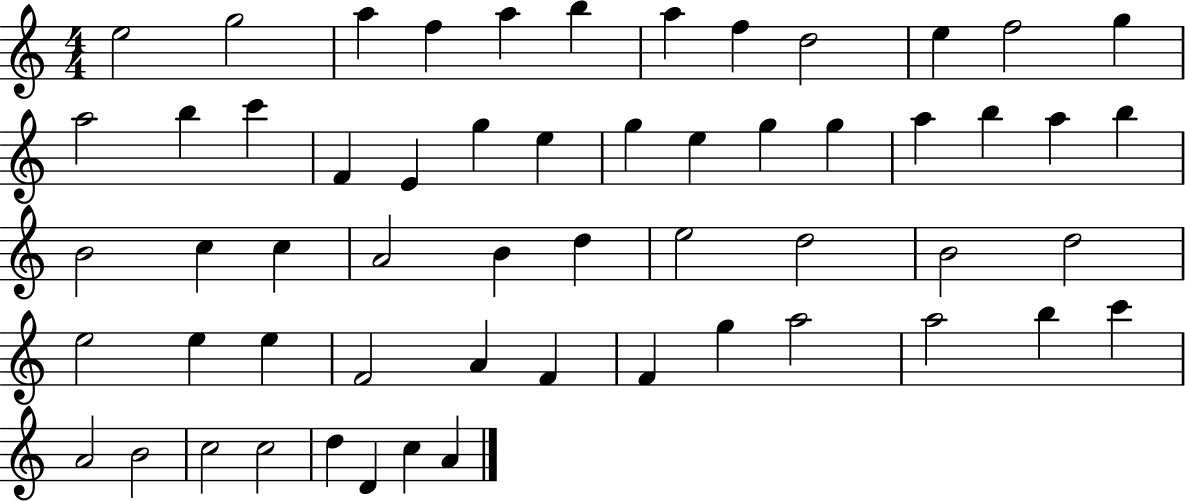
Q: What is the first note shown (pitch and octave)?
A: E5